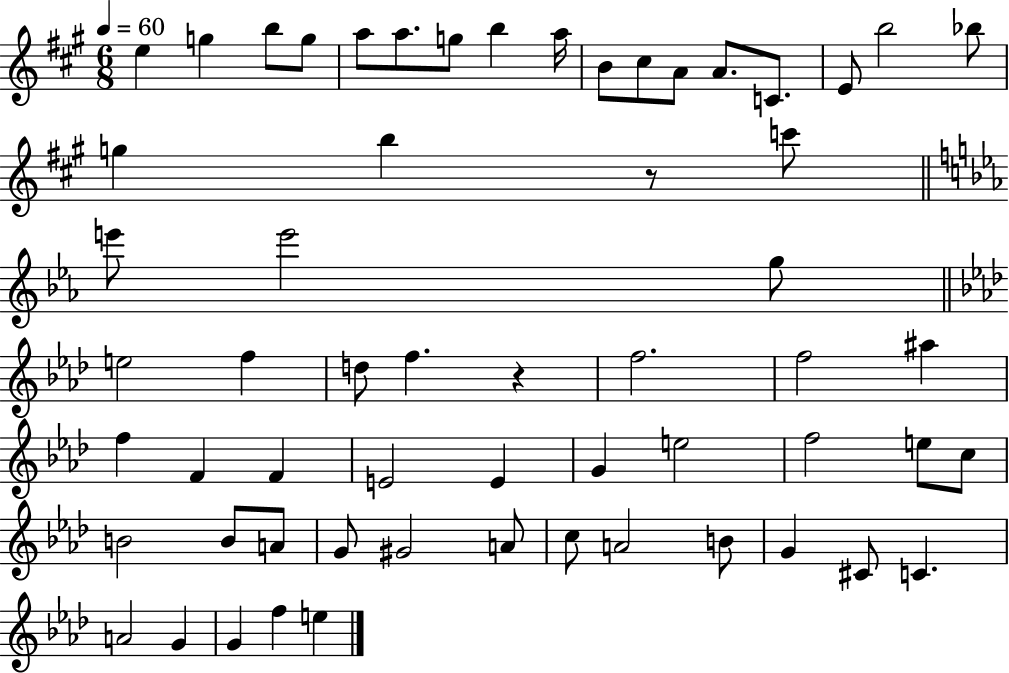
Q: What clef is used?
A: treble